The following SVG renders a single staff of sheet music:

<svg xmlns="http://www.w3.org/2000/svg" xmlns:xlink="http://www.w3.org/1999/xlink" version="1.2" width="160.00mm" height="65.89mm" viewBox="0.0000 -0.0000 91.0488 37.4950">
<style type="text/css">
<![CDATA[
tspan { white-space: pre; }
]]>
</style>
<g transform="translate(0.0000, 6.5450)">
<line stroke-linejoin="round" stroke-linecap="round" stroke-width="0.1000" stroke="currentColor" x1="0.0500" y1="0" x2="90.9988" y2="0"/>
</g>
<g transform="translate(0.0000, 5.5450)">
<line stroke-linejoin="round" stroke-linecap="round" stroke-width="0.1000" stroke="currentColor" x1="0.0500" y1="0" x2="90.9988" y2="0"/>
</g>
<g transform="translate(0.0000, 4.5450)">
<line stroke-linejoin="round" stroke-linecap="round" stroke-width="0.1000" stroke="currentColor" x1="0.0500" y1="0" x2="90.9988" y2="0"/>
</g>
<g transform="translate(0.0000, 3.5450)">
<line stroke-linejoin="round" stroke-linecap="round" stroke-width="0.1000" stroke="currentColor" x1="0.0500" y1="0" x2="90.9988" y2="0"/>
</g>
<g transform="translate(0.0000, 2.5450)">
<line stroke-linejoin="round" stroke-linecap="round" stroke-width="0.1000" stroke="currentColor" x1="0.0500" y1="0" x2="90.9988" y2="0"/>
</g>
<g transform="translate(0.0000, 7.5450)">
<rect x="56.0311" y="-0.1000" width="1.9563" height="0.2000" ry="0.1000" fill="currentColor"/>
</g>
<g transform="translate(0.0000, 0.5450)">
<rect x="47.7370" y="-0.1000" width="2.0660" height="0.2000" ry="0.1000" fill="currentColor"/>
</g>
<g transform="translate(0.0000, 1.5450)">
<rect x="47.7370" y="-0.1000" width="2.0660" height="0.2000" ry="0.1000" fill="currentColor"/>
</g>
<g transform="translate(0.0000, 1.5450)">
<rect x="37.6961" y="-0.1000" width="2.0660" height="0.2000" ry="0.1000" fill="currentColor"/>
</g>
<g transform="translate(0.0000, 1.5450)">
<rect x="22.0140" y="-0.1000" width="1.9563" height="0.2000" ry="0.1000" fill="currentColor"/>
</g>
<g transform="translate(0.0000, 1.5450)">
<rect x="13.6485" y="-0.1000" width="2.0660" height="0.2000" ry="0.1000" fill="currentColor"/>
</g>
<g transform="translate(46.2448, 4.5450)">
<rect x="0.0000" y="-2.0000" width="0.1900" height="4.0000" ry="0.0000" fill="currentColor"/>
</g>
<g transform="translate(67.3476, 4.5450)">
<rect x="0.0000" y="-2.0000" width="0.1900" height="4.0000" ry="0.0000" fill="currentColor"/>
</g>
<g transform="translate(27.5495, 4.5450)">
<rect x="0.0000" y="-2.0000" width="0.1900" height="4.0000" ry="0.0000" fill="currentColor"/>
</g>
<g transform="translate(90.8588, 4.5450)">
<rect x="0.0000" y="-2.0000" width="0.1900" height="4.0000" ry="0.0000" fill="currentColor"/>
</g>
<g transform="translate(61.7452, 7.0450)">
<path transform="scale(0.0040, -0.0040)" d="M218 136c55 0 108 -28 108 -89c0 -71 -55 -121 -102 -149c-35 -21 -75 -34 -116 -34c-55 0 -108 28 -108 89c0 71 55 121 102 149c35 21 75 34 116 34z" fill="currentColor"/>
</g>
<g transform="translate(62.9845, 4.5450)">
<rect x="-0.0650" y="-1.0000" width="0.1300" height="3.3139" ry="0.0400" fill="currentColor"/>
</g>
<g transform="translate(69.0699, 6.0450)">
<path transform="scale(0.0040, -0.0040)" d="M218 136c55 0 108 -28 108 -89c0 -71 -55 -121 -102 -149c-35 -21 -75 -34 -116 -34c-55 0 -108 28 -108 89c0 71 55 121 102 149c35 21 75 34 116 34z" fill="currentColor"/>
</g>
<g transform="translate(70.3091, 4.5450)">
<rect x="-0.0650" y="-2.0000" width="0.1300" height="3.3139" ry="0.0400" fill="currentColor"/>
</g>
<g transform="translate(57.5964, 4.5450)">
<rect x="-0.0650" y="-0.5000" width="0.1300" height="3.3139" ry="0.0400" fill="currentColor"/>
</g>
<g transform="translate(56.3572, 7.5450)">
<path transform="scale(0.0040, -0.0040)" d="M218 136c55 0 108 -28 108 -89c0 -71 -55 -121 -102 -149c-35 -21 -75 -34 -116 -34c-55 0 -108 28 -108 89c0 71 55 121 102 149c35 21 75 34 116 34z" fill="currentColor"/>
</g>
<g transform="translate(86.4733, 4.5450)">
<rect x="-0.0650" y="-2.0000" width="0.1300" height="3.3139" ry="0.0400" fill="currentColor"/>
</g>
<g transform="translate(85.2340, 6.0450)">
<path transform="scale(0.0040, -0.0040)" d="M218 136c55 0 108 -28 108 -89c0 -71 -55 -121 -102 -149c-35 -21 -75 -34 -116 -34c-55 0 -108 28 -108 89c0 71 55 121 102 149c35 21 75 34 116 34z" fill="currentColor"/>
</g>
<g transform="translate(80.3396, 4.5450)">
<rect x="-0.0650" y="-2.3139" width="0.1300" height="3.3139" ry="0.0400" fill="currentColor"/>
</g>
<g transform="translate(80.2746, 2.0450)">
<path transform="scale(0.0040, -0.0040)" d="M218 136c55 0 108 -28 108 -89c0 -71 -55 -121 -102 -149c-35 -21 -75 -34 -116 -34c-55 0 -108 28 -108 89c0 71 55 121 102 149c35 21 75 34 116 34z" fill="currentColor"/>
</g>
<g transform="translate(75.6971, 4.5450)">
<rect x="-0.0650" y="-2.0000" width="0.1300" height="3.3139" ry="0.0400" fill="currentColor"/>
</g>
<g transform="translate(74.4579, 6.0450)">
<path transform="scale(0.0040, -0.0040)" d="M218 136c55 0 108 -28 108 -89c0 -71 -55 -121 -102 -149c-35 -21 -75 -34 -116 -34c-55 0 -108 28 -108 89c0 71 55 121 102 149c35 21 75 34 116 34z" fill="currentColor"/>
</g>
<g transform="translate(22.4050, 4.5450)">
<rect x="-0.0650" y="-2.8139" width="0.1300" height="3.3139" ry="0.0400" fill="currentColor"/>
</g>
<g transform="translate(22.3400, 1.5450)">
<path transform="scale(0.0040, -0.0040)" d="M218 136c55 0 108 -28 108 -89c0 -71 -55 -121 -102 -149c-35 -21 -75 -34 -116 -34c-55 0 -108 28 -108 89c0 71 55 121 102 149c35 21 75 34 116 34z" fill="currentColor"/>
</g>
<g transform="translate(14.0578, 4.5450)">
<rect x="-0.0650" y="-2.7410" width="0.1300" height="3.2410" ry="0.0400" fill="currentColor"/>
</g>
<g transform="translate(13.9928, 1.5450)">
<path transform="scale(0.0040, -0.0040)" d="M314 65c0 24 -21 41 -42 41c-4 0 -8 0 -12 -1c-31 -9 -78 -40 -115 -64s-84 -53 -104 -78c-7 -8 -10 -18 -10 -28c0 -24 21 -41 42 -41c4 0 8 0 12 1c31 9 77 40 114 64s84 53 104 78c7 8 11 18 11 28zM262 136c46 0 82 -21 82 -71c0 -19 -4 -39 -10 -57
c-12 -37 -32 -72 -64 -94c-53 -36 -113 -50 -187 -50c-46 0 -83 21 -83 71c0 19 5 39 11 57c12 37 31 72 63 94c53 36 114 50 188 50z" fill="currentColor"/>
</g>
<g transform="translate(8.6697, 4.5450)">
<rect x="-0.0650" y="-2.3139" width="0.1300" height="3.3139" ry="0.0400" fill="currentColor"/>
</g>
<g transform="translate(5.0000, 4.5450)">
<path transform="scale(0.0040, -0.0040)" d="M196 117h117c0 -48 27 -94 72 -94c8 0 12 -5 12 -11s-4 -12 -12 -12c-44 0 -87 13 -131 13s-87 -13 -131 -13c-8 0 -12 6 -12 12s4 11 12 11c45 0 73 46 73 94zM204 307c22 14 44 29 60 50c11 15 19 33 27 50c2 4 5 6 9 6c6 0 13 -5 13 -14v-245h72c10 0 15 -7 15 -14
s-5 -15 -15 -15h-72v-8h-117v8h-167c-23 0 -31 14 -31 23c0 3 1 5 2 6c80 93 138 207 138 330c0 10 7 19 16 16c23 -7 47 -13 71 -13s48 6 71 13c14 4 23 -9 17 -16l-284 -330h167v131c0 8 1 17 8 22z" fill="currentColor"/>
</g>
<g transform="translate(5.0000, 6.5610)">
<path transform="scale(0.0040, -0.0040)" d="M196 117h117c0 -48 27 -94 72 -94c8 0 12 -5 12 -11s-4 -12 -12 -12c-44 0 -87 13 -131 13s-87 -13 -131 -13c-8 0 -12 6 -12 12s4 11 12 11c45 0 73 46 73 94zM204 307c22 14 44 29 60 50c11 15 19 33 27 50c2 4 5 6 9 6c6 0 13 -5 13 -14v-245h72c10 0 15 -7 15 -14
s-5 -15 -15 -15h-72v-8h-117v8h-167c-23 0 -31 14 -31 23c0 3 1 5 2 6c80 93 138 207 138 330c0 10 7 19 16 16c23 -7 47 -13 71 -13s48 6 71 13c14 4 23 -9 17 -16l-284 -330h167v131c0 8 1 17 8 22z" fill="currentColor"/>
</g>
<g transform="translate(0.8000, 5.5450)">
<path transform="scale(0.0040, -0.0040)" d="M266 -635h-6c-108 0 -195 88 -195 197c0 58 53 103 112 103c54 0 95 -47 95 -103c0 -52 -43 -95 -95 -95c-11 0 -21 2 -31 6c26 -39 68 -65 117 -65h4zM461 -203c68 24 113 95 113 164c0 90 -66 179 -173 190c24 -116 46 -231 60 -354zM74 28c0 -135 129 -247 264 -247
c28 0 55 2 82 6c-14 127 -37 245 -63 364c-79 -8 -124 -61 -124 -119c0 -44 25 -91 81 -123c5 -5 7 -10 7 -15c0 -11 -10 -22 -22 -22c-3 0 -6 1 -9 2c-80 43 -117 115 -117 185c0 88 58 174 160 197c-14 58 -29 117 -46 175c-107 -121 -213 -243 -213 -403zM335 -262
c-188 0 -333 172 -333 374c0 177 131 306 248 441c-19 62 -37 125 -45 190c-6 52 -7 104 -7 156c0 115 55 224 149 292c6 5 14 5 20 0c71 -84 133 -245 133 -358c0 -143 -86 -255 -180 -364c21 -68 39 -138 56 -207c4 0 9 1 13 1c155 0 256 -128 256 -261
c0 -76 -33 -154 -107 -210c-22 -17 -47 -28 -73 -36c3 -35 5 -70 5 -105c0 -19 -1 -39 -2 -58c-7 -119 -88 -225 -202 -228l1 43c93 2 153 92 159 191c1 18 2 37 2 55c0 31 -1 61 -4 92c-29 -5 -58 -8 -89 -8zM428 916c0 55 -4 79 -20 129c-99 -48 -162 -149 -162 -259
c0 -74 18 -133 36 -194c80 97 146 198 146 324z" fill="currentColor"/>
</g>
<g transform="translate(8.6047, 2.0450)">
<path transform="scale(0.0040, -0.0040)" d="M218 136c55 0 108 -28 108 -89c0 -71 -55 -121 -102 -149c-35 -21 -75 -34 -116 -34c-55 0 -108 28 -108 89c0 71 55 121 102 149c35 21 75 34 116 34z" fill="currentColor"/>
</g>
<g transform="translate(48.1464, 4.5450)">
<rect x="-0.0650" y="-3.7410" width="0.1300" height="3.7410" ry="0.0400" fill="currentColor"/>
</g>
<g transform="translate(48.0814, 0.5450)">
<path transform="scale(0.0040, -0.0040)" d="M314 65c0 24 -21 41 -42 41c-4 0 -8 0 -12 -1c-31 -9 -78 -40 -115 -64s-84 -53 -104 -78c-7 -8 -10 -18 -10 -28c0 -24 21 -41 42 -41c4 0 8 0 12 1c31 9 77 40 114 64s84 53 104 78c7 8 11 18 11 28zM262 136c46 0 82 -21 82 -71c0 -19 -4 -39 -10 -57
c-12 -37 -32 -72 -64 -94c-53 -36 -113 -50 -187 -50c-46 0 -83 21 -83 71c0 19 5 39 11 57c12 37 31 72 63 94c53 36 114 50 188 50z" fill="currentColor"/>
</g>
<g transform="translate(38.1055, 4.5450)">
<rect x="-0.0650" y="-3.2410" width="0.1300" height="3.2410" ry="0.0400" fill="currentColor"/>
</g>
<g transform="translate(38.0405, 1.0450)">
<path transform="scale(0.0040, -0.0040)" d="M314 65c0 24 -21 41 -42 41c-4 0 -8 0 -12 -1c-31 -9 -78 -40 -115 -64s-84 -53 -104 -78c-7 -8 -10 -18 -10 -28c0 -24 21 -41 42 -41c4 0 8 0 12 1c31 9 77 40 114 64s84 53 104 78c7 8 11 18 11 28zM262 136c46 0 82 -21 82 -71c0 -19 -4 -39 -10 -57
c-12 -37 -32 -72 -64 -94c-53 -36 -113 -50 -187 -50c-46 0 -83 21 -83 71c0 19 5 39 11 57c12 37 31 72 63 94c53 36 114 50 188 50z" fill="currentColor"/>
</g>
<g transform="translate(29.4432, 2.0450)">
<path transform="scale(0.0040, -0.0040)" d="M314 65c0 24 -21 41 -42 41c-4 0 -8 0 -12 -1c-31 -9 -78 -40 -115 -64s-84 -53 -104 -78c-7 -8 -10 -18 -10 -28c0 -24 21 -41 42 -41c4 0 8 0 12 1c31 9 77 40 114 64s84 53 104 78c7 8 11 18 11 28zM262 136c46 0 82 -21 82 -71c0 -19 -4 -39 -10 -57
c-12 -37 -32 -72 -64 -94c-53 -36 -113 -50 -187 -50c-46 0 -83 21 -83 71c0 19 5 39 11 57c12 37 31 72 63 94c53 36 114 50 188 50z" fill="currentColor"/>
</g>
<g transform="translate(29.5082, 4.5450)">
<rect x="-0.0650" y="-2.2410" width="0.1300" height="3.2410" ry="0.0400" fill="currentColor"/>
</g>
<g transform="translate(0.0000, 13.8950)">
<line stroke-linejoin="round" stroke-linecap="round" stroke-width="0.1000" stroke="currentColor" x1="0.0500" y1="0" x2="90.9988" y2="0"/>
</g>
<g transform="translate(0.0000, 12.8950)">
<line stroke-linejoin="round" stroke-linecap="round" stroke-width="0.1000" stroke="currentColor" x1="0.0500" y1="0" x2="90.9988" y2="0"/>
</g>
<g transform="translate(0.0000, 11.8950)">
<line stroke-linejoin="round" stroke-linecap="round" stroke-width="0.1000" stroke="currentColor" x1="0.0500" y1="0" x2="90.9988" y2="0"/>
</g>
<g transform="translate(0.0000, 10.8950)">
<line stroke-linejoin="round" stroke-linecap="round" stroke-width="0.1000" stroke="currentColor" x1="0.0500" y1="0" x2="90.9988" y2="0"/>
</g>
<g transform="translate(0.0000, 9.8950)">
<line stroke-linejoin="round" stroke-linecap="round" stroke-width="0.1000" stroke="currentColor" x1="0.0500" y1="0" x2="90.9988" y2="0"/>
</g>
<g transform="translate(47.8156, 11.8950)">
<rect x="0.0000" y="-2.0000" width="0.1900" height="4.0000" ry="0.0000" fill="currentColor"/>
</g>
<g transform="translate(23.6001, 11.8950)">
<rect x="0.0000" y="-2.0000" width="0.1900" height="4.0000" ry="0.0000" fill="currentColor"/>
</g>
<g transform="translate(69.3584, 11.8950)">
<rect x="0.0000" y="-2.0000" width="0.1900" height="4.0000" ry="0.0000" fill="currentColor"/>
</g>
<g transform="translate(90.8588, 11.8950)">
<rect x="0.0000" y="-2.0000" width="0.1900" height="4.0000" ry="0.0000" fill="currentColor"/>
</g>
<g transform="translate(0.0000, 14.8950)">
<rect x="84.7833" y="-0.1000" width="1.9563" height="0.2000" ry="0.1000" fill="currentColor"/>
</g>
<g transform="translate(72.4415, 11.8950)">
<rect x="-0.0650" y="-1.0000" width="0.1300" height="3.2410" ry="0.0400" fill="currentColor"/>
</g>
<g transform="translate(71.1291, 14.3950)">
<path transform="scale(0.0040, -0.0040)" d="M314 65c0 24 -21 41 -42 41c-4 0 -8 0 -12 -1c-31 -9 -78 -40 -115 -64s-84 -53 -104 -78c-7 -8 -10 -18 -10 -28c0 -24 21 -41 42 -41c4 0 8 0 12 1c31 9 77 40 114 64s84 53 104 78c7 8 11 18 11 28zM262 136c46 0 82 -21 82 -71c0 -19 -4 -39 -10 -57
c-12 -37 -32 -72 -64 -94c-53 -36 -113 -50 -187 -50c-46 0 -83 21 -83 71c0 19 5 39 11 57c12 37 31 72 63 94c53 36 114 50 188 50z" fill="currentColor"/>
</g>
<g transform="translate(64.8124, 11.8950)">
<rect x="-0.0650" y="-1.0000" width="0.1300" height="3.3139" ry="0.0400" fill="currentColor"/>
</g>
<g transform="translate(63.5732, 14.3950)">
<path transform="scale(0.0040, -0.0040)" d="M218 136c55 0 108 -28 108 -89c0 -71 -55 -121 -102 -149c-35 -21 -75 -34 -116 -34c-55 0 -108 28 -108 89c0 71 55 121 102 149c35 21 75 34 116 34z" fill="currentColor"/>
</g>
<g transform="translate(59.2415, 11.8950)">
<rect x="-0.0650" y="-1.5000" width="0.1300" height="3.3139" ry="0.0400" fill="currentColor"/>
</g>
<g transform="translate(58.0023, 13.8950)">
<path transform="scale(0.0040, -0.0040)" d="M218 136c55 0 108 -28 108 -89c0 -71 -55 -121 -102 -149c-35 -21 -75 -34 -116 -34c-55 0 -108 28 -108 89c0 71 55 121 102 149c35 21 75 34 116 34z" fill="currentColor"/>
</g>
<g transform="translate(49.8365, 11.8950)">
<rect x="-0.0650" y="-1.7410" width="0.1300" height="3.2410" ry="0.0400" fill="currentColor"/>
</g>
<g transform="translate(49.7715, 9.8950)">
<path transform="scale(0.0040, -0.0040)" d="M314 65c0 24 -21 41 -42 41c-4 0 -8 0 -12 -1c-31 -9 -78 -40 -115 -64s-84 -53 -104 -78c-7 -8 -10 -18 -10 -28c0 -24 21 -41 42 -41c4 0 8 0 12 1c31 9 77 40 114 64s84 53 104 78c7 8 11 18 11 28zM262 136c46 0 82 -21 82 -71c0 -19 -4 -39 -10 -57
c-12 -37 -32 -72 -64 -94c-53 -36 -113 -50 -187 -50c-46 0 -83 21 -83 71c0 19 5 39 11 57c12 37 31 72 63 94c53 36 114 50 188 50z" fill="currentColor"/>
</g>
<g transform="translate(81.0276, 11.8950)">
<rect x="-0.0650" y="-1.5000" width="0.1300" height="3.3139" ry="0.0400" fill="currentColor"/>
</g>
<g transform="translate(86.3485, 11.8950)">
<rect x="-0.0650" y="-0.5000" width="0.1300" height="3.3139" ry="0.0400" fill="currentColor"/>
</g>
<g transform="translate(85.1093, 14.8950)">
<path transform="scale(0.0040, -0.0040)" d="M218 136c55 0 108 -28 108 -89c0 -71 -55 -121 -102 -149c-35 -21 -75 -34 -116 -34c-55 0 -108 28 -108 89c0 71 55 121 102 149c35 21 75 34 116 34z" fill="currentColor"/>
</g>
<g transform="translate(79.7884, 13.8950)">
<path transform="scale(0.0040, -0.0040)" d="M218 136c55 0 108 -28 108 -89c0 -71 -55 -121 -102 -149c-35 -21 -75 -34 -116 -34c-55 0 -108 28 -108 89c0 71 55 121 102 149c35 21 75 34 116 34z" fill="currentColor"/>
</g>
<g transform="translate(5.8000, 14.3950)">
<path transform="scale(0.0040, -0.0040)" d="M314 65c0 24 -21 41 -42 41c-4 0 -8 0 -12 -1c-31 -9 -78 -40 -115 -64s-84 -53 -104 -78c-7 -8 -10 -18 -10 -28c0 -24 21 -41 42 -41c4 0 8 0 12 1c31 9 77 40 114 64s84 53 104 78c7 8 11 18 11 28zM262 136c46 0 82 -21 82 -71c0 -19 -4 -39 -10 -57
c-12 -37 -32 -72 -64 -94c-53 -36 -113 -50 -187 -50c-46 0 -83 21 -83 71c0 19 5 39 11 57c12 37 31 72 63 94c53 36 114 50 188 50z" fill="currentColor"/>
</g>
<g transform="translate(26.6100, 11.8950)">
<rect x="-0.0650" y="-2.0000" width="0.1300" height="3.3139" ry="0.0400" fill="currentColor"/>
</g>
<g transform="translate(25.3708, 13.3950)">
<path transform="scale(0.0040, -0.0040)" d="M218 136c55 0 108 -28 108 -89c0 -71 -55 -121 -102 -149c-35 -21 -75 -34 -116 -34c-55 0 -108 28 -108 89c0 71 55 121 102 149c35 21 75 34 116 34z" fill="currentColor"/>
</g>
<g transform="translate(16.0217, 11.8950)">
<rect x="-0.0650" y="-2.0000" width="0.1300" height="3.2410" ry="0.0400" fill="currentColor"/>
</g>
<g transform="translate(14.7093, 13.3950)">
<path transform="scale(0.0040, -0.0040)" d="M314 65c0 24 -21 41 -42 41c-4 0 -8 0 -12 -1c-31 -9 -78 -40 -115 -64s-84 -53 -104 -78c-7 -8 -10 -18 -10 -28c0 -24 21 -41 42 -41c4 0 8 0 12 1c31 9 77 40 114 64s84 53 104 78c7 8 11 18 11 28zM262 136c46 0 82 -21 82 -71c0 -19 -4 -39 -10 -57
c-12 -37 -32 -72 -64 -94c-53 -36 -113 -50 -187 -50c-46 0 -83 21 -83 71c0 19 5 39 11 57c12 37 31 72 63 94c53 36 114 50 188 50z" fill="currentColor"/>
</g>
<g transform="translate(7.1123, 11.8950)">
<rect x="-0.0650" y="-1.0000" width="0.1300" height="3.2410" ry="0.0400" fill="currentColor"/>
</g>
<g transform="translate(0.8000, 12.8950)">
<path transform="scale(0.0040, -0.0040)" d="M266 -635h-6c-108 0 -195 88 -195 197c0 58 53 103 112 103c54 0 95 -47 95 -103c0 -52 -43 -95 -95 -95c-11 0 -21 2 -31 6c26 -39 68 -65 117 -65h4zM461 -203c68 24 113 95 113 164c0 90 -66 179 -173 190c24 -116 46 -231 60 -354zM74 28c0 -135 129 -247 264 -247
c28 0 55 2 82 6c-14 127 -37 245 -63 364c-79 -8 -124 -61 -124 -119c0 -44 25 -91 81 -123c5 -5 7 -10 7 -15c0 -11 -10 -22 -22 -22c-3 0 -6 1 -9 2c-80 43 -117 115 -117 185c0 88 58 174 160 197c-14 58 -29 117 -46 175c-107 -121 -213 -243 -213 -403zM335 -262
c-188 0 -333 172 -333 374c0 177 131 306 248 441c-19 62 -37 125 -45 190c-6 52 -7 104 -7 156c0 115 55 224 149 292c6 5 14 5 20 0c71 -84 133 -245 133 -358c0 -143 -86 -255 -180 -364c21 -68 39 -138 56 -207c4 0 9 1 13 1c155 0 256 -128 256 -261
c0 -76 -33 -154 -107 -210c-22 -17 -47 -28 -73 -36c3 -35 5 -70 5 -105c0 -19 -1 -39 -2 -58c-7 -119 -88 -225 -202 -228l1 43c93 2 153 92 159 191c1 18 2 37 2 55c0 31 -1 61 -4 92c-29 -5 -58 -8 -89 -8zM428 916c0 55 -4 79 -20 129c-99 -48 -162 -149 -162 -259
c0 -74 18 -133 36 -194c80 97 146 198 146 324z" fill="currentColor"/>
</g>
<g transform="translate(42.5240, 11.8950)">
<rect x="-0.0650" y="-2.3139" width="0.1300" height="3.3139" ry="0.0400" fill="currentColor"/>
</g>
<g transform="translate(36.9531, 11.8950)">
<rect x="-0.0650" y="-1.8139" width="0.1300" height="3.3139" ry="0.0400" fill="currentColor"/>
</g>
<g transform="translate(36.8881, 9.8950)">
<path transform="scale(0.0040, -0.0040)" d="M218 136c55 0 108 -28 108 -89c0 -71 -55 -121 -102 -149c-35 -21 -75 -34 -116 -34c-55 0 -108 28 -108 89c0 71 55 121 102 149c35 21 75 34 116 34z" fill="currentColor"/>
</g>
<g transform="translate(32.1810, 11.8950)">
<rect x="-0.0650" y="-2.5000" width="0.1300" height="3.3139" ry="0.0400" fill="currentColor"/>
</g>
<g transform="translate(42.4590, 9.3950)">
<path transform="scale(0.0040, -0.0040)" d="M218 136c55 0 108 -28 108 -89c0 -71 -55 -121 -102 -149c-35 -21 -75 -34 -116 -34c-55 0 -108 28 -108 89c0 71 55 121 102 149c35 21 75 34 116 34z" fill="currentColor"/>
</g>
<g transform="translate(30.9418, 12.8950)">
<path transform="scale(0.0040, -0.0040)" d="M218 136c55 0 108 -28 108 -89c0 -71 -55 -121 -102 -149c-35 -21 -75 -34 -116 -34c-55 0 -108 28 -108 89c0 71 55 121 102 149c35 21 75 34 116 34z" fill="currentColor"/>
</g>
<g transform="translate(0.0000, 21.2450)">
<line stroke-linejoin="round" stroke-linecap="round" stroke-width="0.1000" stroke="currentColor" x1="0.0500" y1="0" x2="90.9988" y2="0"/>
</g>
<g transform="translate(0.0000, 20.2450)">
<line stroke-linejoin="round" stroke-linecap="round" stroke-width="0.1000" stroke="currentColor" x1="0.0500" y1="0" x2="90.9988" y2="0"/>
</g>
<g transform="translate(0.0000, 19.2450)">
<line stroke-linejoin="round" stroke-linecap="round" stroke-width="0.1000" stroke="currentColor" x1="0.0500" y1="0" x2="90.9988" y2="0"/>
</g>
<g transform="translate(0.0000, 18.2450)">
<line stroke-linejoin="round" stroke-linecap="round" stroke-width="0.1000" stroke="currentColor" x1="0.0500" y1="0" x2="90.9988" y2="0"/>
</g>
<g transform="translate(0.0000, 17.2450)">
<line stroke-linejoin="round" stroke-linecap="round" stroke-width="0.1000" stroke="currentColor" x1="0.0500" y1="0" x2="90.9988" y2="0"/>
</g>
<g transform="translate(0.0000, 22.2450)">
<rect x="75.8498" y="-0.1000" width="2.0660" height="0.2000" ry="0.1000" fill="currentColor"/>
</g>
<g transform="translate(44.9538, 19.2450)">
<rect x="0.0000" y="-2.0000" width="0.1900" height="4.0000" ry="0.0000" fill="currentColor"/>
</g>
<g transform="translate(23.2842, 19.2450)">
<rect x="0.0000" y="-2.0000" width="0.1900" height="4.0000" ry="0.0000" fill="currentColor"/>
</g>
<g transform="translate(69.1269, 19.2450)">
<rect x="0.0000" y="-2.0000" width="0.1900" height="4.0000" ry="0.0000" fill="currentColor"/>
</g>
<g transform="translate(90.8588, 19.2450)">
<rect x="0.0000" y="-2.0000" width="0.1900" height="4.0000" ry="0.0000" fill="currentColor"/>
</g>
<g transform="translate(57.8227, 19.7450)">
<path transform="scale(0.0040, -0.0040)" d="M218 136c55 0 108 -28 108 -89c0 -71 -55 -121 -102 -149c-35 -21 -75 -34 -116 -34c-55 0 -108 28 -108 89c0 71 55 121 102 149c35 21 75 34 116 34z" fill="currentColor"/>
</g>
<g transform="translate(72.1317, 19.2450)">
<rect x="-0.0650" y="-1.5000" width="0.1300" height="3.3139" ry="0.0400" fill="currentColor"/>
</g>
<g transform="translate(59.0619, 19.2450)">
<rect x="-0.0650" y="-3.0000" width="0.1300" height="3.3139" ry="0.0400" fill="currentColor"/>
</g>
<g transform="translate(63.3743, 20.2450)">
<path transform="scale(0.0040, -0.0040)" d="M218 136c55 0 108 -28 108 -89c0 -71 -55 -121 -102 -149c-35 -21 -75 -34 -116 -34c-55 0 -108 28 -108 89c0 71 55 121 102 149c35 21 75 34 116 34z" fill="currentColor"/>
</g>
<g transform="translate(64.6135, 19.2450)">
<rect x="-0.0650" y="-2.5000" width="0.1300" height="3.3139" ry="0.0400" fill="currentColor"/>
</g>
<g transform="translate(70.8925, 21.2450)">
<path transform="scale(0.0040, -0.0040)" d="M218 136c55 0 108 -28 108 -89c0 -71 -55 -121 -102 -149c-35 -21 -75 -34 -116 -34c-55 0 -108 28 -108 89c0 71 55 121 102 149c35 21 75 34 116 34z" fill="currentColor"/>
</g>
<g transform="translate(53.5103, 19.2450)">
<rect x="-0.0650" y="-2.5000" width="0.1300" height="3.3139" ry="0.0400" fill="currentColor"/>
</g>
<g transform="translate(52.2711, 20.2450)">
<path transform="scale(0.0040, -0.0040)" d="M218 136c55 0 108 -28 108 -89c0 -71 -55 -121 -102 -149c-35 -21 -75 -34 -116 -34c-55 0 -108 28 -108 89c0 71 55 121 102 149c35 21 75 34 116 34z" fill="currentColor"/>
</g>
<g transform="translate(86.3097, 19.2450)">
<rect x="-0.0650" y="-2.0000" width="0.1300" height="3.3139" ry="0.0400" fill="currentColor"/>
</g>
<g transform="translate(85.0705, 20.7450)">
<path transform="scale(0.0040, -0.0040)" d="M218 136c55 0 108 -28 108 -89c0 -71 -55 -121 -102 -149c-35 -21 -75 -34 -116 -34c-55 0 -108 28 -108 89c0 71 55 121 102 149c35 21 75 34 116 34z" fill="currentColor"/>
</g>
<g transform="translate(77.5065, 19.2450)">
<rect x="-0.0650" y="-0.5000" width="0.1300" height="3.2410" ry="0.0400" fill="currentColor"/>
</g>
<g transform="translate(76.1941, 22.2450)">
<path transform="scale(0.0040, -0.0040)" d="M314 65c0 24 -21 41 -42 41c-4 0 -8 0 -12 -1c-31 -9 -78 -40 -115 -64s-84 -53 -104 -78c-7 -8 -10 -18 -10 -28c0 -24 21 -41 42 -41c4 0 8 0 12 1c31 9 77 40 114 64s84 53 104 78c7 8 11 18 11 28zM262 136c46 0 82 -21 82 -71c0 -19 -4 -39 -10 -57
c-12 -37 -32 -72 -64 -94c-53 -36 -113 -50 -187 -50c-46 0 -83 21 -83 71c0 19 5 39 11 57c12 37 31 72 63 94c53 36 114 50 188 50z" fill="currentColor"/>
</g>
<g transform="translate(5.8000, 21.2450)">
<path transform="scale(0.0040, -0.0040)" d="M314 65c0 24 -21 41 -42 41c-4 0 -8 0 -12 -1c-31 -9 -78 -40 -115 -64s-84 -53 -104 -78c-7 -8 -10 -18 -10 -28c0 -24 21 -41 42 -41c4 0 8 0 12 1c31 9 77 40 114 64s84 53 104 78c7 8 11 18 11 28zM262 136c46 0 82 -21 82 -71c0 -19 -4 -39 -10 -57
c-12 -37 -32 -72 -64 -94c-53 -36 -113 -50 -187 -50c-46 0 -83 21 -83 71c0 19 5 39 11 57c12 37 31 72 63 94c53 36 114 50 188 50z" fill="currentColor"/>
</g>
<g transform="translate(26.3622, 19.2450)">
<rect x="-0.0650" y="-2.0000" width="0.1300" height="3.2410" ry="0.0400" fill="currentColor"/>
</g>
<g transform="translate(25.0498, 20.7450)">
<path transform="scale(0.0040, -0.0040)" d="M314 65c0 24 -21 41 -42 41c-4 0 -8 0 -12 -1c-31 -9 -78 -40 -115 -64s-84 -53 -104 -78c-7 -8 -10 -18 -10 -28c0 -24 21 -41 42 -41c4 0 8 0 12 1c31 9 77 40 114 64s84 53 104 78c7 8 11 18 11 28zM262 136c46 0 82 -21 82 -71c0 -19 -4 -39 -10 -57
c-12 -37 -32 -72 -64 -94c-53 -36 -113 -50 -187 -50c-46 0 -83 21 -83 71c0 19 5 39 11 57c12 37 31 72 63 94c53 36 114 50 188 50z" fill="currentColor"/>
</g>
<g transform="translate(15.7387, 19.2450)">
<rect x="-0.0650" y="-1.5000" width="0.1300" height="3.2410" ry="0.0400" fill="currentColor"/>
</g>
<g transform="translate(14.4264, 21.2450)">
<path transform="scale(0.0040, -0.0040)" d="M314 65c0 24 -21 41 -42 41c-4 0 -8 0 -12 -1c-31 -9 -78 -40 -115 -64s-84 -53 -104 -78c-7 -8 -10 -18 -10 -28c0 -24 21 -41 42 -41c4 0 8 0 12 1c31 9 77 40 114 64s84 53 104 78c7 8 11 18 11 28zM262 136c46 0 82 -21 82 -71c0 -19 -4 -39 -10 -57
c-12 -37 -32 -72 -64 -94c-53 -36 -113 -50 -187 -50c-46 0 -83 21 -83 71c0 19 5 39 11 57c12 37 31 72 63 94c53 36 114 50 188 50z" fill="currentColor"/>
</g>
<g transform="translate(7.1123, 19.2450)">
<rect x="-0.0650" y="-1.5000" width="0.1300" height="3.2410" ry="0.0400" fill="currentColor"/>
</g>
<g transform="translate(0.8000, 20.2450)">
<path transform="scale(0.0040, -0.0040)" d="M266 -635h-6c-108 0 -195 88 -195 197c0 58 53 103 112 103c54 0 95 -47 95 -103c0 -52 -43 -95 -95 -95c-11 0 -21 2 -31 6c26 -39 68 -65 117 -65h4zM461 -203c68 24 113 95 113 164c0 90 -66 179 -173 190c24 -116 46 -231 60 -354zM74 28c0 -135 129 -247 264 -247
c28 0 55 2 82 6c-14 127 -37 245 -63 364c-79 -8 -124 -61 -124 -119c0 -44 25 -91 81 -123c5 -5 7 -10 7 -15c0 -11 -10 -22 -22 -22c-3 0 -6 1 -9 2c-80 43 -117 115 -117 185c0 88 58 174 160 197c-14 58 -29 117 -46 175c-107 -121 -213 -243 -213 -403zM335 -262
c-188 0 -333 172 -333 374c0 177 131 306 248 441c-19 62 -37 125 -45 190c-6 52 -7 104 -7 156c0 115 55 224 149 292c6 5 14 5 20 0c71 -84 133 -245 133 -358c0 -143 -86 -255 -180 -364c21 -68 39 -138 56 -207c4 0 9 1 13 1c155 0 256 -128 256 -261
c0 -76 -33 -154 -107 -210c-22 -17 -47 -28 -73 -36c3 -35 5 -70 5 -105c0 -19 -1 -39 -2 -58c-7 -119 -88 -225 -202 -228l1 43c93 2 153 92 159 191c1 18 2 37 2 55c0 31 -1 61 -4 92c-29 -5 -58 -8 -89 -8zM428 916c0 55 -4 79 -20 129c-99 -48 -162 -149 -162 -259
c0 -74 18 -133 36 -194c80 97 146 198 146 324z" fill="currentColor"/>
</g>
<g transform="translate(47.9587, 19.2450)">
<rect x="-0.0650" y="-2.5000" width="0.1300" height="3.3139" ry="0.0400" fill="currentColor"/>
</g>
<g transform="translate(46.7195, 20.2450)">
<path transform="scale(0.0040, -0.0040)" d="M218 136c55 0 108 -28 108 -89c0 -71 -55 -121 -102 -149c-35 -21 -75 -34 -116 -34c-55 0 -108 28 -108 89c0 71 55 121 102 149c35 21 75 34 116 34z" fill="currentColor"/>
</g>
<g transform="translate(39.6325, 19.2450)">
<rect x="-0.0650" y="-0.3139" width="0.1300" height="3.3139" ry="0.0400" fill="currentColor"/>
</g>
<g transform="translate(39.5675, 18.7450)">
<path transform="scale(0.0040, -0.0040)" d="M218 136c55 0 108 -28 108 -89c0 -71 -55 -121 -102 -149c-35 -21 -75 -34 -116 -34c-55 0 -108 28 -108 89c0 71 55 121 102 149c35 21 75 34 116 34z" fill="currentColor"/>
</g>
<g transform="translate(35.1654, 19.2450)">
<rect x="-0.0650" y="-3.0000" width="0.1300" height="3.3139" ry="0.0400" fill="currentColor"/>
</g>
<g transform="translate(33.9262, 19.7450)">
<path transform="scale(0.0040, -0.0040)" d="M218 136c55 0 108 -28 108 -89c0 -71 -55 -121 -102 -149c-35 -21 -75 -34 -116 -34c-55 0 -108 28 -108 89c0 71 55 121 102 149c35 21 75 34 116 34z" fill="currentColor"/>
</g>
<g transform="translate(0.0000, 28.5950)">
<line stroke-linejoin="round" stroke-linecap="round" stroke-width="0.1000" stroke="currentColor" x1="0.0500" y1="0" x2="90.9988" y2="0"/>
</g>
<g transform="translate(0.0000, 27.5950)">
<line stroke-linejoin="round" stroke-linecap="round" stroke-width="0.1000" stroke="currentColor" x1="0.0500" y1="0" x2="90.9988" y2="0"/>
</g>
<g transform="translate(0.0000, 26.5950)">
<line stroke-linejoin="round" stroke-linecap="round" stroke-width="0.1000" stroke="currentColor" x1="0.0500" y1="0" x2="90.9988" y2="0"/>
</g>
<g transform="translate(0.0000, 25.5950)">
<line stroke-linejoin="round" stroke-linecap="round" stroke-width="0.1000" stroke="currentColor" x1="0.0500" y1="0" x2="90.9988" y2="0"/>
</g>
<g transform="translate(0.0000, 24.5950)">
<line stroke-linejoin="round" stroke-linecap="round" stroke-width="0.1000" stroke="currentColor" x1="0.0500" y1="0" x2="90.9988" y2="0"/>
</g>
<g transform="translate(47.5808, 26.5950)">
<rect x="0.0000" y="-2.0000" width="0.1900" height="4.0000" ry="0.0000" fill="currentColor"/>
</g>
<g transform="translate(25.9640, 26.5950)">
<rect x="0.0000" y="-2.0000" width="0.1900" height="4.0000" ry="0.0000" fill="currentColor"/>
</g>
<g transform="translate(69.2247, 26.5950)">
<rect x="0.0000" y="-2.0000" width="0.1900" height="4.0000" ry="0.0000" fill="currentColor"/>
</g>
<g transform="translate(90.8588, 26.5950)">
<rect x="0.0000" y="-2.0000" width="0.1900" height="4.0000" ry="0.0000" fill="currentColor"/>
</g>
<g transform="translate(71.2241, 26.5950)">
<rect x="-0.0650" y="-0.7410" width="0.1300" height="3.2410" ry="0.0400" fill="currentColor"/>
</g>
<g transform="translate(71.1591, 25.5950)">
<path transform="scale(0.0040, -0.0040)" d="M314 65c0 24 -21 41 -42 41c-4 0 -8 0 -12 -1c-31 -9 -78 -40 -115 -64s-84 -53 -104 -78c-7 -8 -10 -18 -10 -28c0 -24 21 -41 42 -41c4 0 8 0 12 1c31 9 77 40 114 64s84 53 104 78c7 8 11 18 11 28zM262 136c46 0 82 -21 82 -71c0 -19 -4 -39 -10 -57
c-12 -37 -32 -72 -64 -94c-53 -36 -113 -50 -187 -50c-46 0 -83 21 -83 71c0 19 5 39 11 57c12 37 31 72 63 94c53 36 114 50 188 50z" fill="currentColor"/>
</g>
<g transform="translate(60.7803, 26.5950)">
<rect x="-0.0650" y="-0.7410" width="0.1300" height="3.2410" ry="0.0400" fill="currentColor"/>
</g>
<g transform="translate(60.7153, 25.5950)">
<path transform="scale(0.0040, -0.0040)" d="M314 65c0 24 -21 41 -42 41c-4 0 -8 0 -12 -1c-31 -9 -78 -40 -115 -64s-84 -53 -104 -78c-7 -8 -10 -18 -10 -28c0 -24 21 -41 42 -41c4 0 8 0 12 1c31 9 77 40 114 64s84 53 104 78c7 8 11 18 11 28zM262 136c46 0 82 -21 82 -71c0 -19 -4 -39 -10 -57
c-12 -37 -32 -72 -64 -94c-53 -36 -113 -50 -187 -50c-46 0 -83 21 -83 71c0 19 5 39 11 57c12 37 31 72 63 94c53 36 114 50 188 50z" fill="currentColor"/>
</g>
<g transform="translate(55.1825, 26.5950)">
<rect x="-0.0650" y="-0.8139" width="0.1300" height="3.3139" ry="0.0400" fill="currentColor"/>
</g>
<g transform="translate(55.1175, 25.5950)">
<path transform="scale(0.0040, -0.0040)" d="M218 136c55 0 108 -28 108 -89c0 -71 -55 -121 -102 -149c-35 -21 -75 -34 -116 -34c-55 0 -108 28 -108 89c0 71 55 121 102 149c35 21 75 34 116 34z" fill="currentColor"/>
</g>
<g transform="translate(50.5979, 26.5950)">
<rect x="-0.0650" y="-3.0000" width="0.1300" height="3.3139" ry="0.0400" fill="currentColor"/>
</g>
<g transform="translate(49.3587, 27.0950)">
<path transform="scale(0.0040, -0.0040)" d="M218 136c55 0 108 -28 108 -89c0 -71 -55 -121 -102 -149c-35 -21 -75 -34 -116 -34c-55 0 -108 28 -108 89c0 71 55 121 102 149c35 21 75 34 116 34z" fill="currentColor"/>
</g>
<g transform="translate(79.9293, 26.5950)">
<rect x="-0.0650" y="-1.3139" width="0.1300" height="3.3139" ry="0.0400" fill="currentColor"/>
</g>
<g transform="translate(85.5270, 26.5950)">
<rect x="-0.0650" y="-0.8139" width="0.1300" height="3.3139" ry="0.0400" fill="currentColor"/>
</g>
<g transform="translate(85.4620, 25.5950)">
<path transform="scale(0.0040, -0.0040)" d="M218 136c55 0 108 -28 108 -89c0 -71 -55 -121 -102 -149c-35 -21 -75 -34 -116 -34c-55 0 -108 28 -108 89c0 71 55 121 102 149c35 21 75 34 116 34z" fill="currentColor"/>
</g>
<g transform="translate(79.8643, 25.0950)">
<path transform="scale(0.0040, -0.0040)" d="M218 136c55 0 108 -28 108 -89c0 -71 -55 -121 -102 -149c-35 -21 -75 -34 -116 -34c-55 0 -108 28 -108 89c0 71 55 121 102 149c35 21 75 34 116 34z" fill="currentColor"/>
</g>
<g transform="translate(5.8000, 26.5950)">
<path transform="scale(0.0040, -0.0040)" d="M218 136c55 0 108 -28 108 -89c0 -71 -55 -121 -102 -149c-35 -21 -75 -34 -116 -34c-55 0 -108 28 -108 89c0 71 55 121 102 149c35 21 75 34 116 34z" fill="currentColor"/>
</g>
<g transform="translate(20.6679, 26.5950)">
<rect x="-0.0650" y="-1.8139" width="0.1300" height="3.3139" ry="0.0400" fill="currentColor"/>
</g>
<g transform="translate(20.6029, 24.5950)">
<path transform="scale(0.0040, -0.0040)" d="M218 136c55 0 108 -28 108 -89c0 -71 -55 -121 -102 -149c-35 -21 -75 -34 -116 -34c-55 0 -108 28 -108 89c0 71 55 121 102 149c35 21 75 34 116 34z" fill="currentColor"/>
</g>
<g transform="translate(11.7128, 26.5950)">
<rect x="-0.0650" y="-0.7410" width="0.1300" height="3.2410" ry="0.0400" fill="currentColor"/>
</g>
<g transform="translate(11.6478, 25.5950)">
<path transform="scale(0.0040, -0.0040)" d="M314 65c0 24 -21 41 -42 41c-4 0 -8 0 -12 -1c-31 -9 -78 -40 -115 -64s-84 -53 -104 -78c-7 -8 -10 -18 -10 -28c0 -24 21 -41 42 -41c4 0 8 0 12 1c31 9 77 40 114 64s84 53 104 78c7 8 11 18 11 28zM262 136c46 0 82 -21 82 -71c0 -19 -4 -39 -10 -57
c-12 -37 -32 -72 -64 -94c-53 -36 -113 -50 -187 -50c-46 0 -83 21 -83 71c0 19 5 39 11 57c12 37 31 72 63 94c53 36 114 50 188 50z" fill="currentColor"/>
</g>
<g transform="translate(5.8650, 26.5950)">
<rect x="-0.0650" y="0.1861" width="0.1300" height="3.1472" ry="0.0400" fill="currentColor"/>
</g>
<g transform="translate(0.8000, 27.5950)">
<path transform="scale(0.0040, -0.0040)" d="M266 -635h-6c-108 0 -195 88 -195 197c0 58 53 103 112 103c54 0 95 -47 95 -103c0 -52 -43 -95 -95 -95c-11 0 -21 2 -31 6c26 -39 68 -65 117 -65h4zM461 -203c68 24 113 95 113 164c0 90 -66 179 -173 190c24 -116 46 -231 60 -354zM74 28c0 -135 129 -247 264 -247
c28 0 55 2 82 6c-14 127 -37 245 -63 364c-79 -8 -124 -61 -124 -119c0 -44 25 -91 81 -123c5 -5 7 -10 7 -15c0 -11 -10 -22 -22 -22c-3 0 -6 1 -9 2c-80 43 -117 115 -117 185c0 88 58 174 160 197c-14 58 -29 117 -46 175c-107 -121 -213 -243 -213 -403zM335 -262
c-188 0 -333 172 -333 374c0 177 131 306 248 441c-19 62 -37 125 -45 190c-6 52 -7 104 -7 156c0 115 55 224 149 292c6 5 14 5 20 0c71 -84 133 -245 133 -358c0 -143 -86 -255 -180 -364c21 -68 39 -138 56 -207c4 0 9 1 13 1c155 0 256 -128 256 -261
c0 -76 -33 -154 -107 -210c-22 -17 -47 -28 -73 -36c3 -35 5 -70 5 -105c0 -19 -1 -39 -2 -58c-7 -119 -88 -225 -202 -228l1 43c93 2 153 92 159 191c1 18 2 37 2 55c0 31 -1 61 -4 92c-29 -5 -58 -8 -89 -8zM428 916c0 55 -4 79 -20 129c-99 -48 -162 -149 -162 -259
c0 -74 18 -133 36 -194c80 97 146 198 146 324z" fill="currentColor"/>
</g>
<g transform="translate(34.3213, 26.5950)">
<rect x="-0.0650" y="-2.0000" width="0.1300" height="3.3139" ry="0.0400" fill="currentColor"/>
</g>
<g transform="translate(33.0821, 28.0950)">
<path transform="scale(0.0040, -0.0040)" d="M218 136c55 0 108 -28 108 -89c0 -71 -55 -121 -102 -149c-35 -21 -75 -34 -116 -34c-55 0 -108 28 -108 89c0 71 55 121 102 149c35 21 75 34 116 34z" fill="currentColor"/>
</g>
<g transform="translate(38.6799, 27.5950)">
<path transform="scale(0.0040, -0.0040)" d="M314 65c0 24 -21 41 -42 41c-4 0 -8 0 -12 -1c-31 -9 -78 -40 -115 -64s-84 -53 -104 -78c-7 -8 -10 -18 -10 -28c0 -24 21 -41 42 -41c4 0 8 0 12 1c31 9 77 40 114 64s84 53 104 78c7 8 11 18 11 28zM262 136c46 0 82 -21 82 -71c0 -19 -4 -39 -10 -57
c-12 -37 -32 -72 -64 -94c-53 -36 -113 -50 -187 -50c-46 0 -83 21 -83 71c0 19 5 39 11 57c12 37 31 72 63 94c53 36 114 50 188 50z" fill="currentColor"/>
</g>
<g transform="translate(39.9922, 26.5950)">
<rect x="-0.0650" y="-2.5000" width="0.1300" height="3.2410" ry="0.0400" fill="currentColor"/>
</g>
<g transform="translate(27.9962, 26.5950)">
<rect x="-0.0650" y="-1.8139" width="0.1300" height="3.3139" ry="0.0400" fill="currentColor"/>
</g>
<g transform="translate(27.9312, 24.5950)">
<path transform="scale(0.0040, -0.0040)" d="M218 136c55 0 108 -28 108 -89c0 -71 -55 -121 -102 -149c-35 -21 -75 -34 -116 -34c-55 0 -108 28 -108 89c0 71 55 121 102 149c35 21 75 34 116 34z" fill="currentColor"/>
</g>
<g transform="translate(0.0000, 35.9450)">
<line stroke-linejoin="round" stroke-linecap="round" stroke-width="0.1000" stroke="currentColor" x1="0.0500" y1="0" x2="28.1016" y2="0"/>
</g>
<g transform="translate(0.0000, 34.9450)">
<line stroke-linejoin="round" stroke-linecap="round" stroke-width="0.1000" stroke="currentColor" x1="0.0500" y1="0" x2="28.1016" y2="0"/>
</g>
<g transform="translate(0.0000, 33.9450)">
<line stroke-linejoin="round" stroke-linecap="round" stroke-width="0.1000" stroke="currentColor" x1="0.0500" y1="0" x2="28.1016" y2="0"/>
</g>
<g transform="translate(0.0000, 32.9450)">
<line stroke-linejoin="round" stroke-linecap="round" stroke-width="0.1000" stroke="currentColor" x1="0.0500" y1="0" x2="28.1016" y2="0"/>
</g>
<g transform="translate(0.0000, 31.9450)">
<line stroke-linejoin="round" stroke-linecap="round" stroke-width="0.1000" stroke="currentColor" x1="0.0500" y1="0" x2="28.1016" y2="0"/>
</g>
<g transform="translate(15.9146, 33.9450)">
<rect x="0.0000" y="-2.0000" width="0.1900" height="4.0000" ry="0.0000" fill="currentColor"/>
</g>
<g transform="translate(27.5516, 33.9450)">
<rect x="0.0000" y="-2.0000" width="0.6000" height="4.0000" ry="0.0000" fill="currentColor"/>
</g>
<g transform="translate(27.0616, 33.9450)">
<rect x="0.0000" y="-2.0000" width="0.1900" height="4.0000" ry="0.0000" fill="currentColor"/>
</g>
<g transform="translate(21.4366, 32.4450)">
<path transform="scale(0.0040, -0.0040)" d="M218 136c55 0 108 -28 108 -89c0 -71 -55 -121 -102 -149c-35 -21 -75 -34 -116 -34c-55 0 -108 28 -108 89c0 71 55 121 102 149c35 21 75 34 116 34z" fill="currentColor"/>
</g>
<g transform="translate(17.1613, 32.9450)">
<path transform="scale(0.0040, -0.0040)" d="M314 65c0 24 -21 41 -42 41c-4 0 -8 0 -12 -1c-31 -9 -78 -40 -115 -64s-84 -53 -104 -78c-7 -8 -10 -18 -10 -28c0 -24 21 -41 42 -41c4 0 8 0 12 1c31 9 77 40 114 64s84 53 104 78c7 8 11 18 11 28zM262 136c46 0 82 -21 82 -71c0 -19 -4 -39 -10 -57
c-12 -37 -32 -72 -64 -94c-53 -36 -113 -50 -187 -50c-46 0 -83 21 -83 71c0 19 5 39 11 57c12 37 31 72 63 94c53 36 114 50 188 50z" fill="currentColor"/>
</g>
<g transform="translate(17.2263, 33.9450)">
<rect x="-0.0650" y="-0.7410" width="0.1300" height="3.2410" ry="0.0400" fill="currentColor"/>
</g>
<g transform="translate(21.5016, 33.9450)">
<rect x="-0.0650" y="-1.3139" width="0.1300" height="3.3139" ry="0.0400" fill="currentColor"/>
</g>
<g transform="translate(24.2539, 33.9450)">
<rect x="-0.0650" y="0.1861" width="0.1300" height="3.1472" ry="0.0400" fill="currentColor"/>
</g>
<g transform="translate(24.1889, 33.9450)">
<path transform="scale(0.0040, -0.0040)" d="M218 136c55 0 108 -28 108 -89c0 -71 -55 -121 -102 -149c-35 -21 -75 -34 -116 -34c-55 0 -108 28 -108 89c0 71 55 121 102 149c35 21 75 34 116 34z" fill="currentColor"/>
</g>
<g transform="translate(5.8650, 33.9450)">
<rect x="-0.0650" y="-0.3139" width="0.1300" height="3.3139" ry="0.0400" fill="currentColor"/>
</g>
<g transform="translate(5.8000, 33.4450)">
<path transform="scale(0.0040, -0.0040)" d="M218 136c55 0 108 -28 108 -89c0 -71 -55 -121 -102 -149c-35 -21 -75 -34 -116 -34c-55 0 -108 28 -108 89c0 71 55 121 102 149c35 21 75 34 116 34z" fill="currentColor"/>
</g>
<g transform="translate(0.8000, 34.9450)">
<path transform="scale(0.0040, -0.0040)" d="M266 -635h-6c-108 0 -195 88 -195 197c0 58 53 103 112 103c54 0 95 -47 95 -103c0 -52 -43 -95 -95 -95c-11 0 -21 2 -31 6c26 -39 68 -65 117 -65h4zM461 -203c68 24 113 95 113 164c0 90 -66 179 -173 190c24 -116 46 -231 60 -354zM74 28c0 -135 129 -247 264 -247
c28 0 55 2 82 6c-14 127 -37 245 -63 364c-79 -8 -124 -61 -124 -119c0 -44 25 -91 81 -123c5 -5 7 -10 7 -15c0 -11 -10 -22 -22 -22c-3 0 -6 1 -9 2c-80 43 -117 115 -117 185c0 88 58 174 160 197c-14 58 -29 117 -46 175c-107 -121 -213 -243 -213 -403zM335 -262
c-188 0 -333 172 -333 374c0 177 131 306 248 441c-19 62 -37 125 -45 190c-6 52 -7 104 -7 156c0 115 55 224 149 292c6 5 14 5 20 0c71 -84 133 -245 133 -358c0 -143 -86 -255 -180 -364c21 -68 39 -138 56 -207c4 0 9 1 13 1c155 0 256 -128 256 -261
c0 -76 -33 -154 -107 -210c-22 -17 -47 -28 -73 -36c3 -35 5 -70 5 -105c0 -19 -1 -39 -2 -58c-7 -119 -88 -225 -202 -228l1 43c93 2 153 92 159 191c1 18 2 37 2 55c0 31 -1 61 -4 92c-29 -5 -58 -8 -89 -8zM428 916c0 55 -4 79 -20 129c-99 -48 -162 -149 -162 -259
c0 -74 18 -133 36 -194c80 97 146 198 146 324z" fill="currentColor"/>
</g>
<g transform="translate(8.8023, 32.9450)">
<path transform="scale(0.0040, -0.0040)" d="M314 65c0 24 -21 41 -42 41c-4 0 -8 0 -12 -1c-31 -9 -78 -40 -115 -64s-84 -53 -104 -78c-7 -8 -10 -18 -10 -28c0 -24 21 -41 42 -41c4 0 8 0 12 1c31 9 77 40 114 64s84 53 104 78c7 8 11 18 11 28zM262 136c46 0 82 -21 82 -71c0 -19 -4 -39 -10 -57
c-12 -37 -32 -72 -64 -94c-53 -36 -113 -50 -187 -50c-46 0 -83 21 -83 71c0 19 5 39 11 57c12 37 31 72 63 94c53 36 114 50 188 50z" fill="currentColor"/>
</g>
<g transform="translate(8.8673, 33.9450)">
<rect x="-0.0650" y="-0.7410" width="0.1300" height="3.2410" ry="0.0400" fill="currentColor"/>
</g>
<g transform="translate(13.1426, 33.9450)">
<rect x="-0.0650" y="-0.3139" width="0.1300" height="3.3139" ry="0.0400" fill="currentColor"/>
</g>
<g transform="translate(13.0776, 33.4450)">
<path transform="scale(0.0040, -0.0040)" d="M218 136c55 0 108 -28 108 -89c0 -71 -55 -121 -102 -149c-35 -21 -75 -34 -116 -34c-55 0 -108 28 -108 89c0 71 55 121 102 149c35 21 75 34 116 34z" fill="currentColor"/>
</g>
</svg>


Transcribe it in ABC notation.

X:1
T:
M:4/4
L:1/8
K:C
g2 a4 a2 | g4 b4 | c'4 C2 D2 | F2 F2 g2 F2 |
D4 F4 | F2 G2 f2 g2 | f4 E2 D2 | D4 E2 C2 |
E4 E4 | F4 A2 c2 | G2 G2 A2 G2 | E2 C4 F2 |
B2 d4 f2 | f2 F2 G4 | A2 d2 d4 | d4 e2 d2 |
c2 d4 c2 | d4 e2 B2 |]